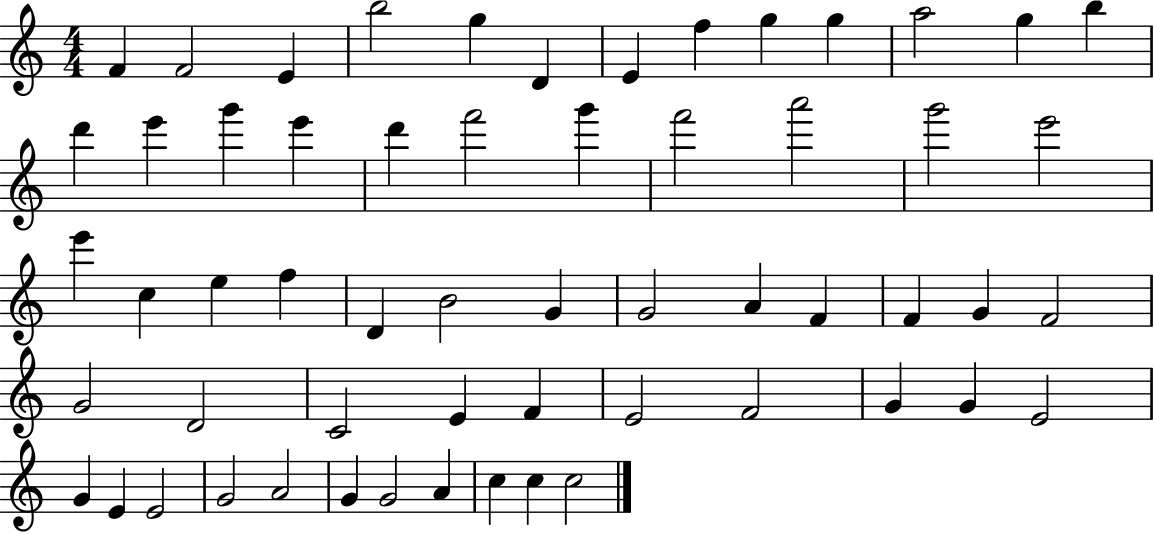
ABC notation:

X:1
T:
M:4/4
L:1/8
K:C
F2 F4 E2 | b4 g2 D2 | E2 f2 g2 g2 | a4 g2 b2 |
d'2 e'2 g'2 e'2 | d'2 f'4 g'2 | f'4 a'4 | g'4 e'4 |
e'2 c2 e2 f2 | D2 B4 G2 | G4 A2 F2 | F2 G2 F4 |
G4 D4 | C4 E2 F2 | E4 F4 | G2 G2 E4 |
G2 E2 E4 | G4 A4 | G2 G4 A2 | c2 c2 c4 |]